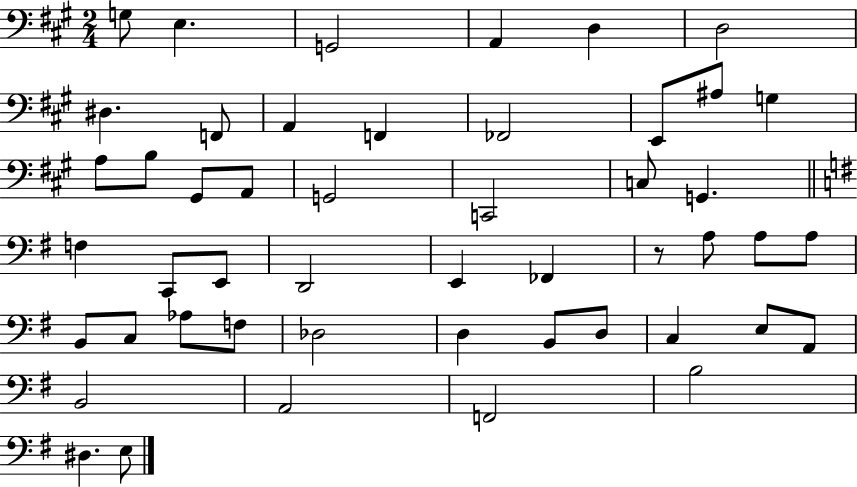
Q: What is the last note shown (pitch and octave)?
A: E3